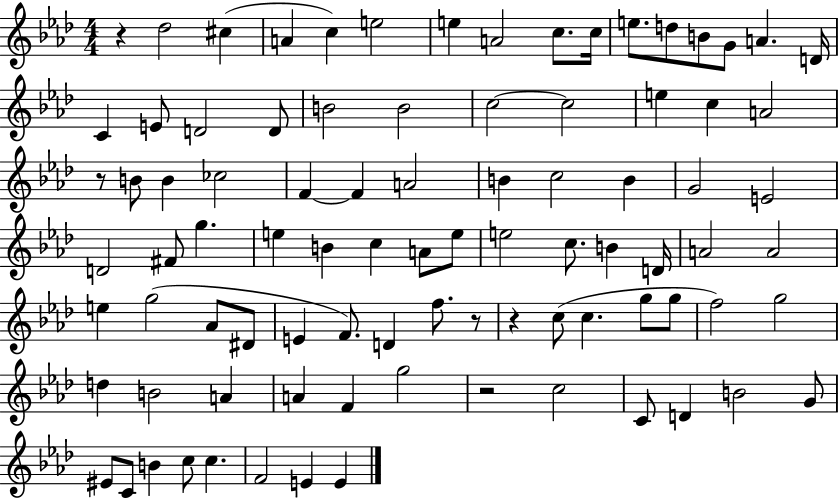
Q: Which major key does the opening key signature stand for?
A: Ab major